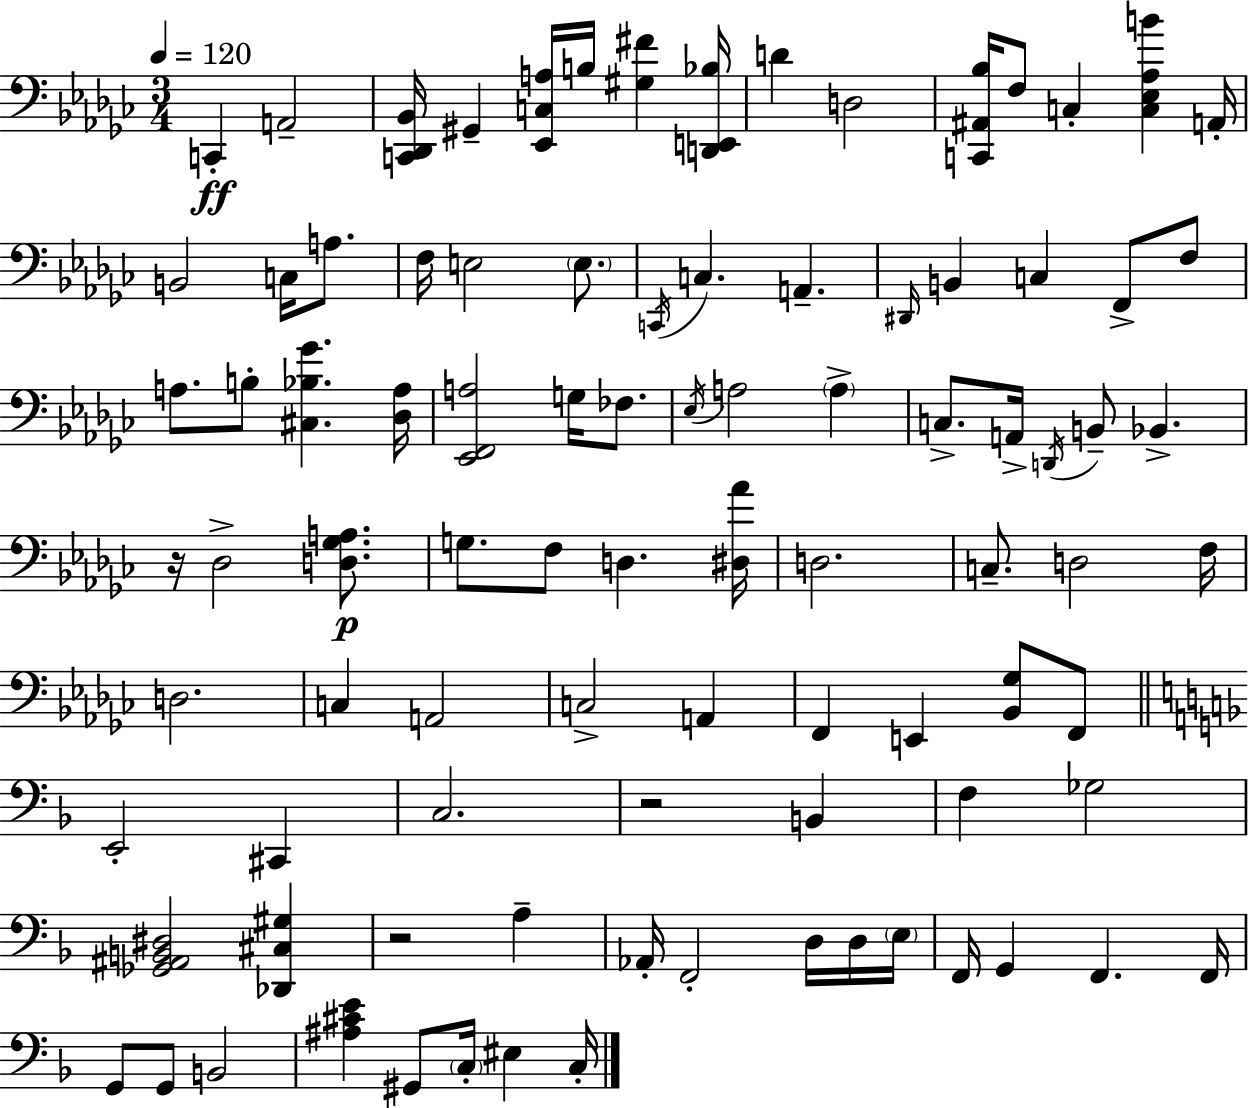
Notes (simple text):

C2/q A2/h [C2,Db2,Bb2]/s G#2/q [Eb2,C3,A3]/s B3/s [G#3,F#4]/q [D2,E2,Bb3]/s D4/q D3/h [C2,A#2,Bb3]/s F3/e C3/q [C3,Eb3,Ab3,B4]/q A2/s B2/h C3/s A3/e. F3/s E3/h E3/e. {C2/s} C3/q. A2/q. {D#2/s} B2/q C3/q F2/e F3/e A3/e. B3/e [C#3,Bb3,Gb4]/q. [Db3,A3]/s [Eb2,F2,A3]/h G3/s Fb3/e. {Eb3/s} A3/h A3/q C3/e. A2/s {D2/s} B2/e Bb2/q. R/s Db3/h [D3,Gb3,A3]/e. G3/e. F3/e D3/q. [D#3,Ab4]/s D3/h. C3/e. D3/h F3/s D3/h. C3/q A2/h C3/h A2/q F2/q E2/q [Bb2,Gb3]/e F2/e E2/h C#2/q C3/h. R/h B2/q F3/q Gb3/h [Gb2,A#2,B2,D#3]/h [Db2,C#3,G#3]/q R/h A3/q Ab2/s F2/h D3/s D3/s E3/s F2/s G2/q F2/q. F2/s G2/e G2/e B2/h [A#3,C#4,E4]/q G#2/e C3/s E#3/q C3/s